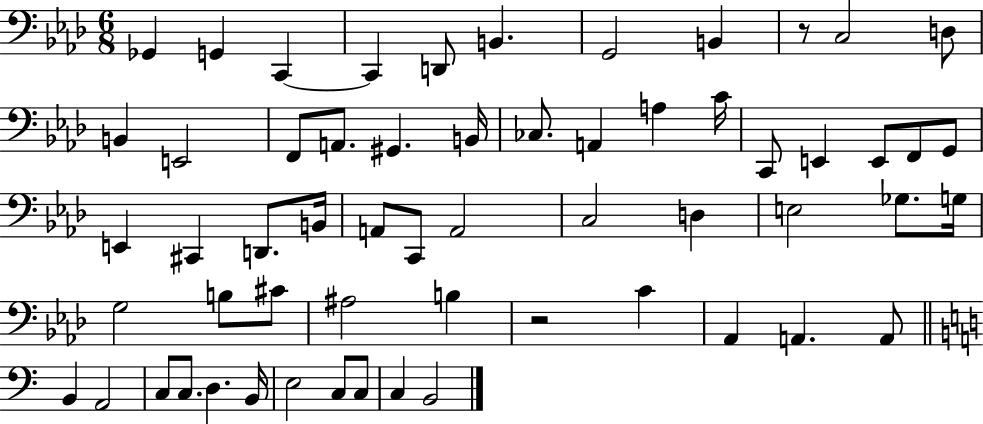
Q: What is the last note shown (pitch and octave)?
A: B2